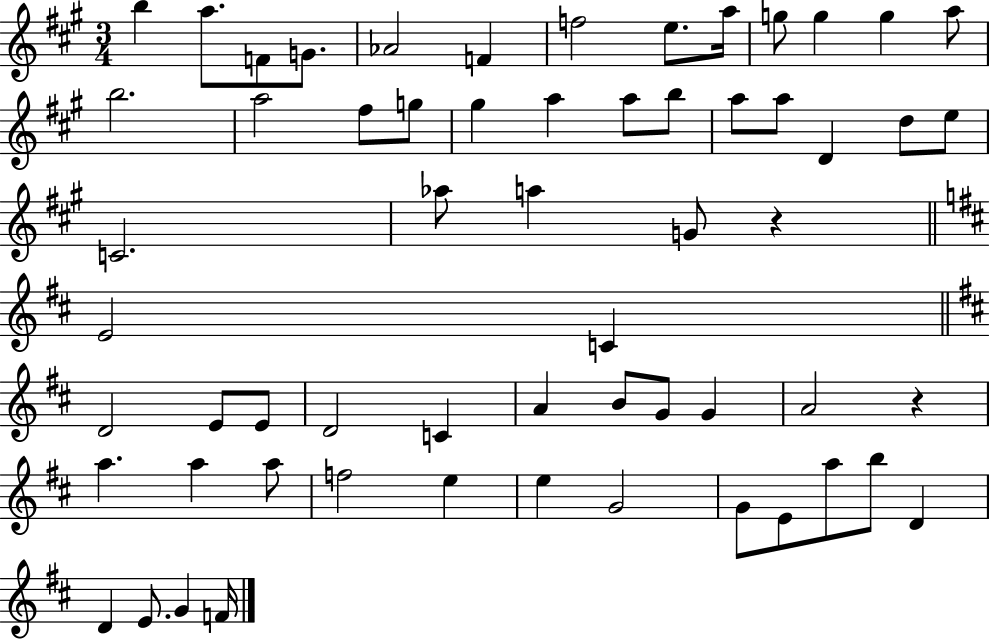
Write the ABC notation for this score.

X:1
T:
M:3/4
L:1/8
K:A
b2 a3/2 =F =G3/2 | _A4 =F2 | =f4 e3/2 a/2 | =g =g2 =g2 a |
b6 | a4 f =g | g2 a2 a b | a a D2 d e |
=C6 | _a =a2 =G z2 ||
K:D
E4 =C2 ||
K:Bm
D4 E E | D4 =C2 | A2 B G G2 | A4 z2 |
a3 a2 a | =f4 e2 | e2 G4 | G E a b D2 |
D2 E3/2 G2 =F/2 |]